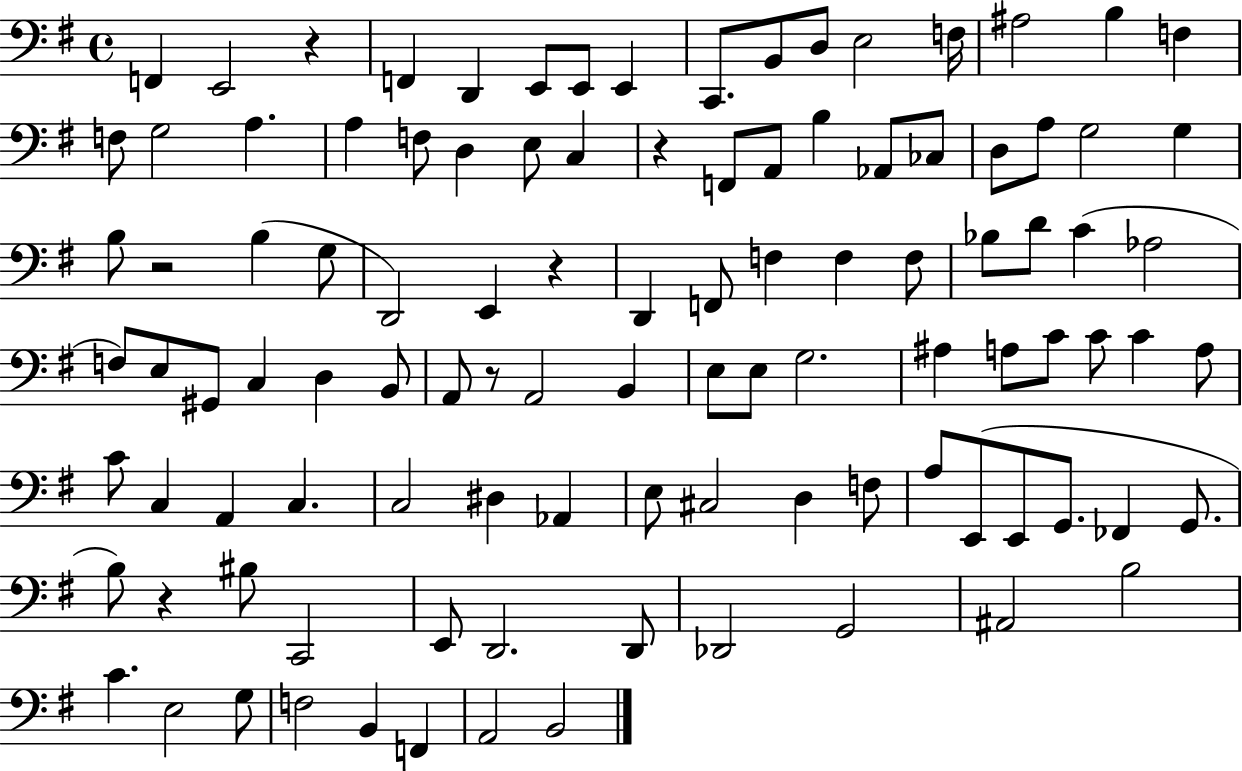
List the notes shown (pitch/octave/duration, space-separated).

F2/q E2/h R/q F2/q D2/q E2/e E2/e E2/q C2/e. B2/e D3/e E3/h F3/s A#3/h B3/q F3/q F3/e G3/h A3/q. A3/q F3/e D3/q E3/e C3/q R/q F2/e A2/e B3/q Ab2/e Cb3/e D3/e A3/e G3/h G3/q B3/e R/h B3/q G3/e D2/h E2/q R/q D2/q F2/e F3/q F3/q F3/e Bb3/e D4/e C4/q Ab3/h F3/e E3/e G#2/e C3/q D3/q B2/e A2/e R/e A2/h B2/q E3/e E3/e G3/h. A#3/q A3/e C4/e C4/e C4/q A3/e C4/e C3/q A2/q C3/q. C3/h D#3/q Ab2/q E3/e C#3/h D3/q F3/e A3/e E2/e E2/e G2/e. Fb2/q G2/e. B3/e R/q B#3/e C2/h E2/e D2/h. D2/e Db2/h G2/h A#2/h B3/h C4/q. E3/h G3/e F3/h B2/q F2/q A2/h B2/h